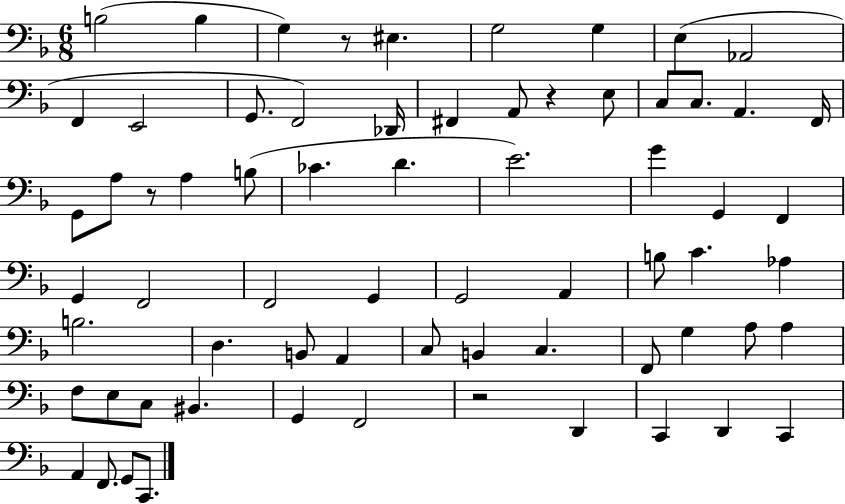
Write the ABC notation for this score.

X:1
T:
M:6/8
L:1/8
K:F clef=bass
(=B,4 =B,2 | G,2) z ^E,3 | G,4 G,2 | (E,2 _A,,4 |
F,,2 E,,4 | G,,3/2 F,,4) _D,,/2 | ^F,,2 A,, z2 E, | C, C,3/2 A,,3 F,,/2 |
G,, A, z A,2 (=B, | _C3 D3 | E6) | G2 G,,2 F,,2 |
G,,2 F,,4 | F,,4 G,,2 | G,,4 A,,2 | =B, C3 _A,2 |
=B,6 | D,3 =B,, A,,2 | C, =B,,2 C,3 | F,, G,2 A, A,2 |
F, E, C, ^B,,3 | G,,2 F,,4 | z4 D,,2 | C,,2 D,,2 C,,2 |
A,,2 F,,3/2 G,, C,,3/2 |]